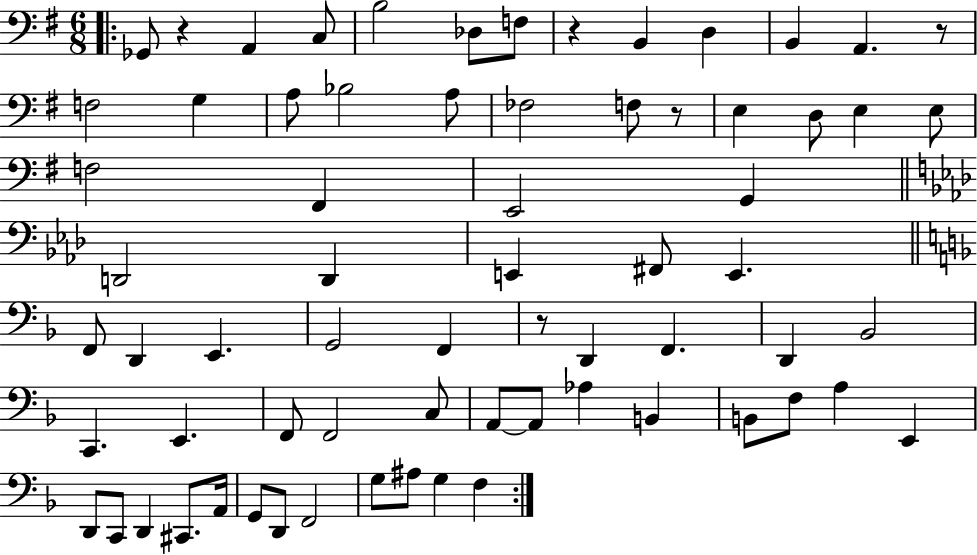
Gb2/e R/q A2/q C3/e B3/h Db3/e F3/e R/q B2/q D3/q B2/q A2/q. R/e F3/h G3/q A3/e Bb3/h A3/e Fb3/h F3/e R/e E3/q D3/e E3/q E3/e F3/h F#2/q E2/h G2/q D2/h D2/q E2/q F#2/e E2/q. F2/e D2/q E2/q. G2/h F2/q R/e D2/q F2/q. D2/q Bb2/h C2/q. E2/q. F2/e F2/h C3/e A2/e A2/e Ab3/q B2/q B2/e F3/e A3/q E2/q D2/e C2/e D2/q C#2/e. A2/s G2/e D2/e F2/h G3/e A#3/e G3/q F3/q